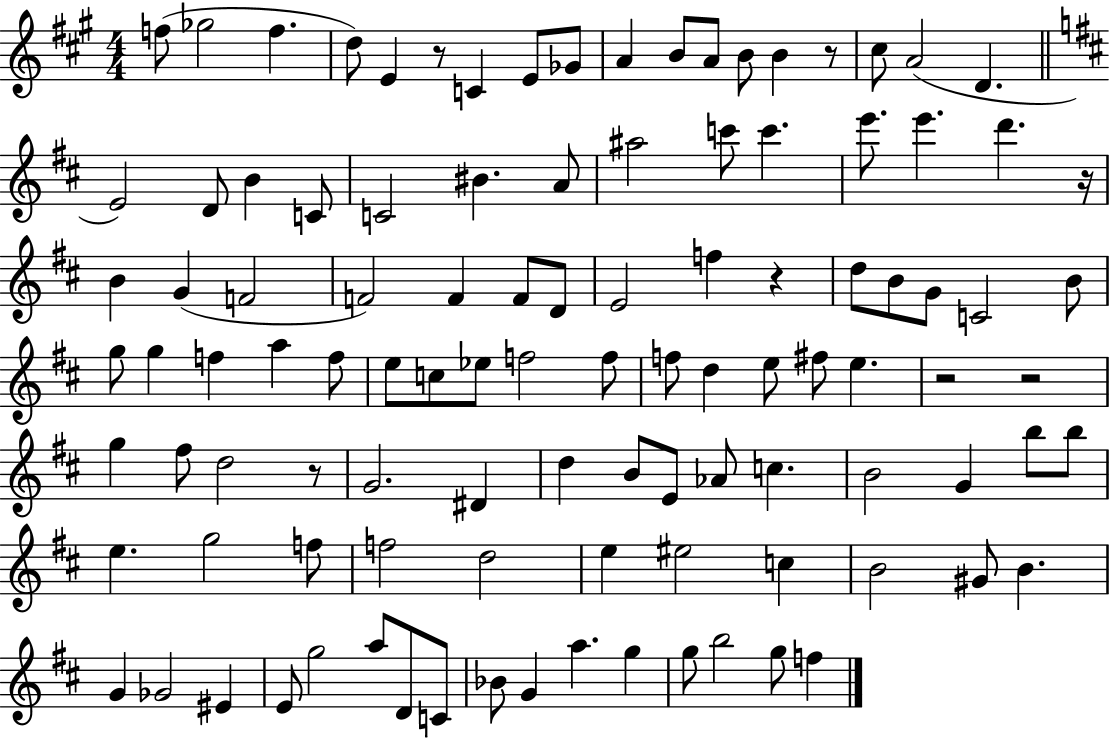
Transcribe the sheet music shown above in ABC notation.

X:1
T:
M:4/4
L:1/8
K:A
(=f _g4 =f3 | d) E2 z =C2 E _G | A2 B A B B2 z | c (A4 D3 ||
K:D
E4) D B2 =C | =C4 ^B3 A | ^a4 =c' =c'3 | e'3/2 e'3 d'3 z/2 |
B2 (G2 =F4 | =F4) =F2 =F D | E4 =f2 z2 | d B G =C4 B |
g g2 =f2 a2 =f | e =c _e =f4 =f | =f d2 e ^f e3 | z4 z4 |
g2 f d4 z | G6 ^D2 | d2 B E _A =c3 | B4 G2 b b |
e3 g4 =f | =f4 d4 | e2 ^e4 =c2 | B4 ^G B3 |
G2 _G4 ^E2 | E g4 a D =C | _B G2 a3 g2 | g b4 g =f2 |]